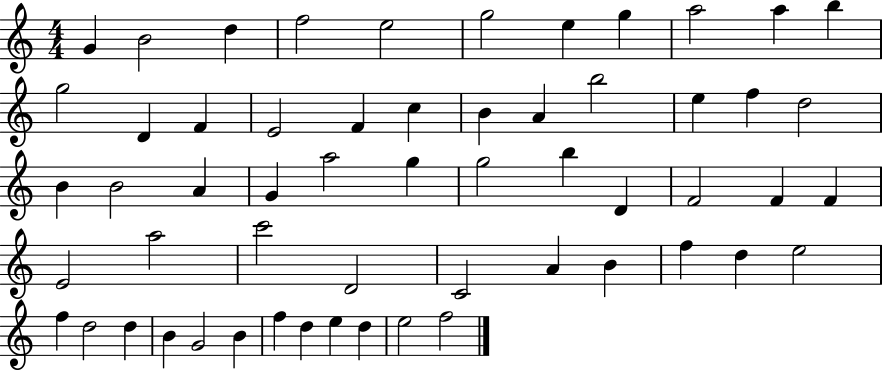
X:1
T:
M:4/4
L:1/8
K:C
G2 B4 d2 | f4 e4 | g4 e2 g2 | a4 a2 b2 |
g4 D2 F2 | E4 F2 c2 | B2 A2 b4 | e2 f2 d4 |
B2 B4 A2 | G2 a4 g2 | g4 b2 D2 | F4 F2 F2 |
E4 a4 | c'4 D4 | C4 A2 B2 | f2 d2 e4 |
f2 d4 d2 | B2 G4 B2 | f2 d2 e2 d2 | e4 f4 |]